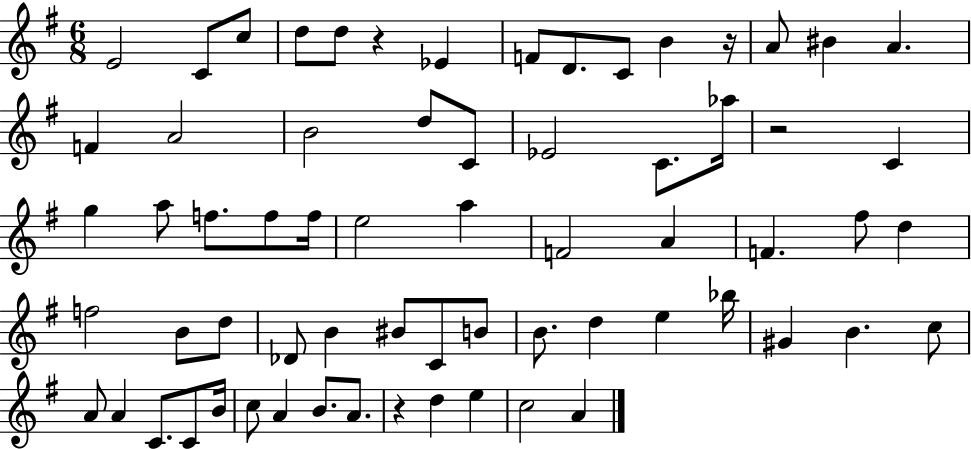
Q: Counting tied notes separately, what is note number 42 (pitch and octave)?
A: B4